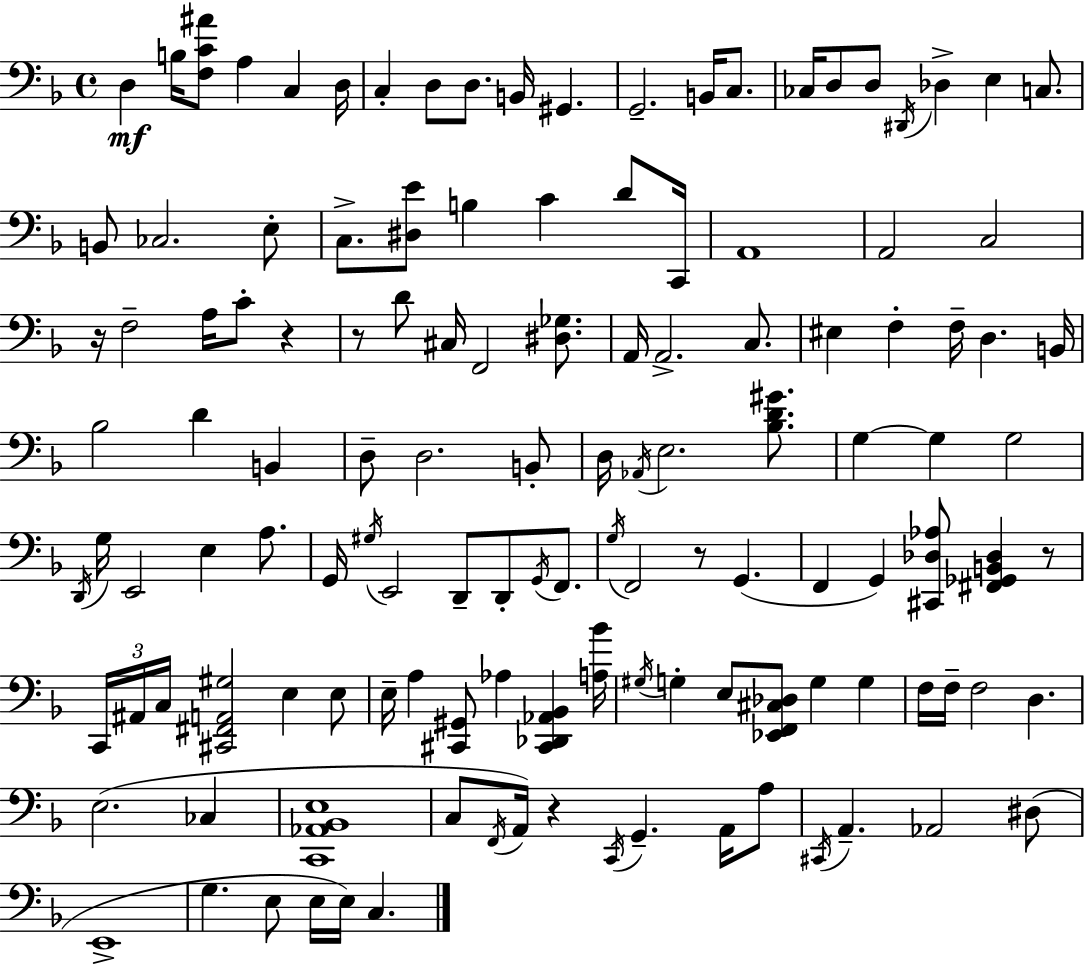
D3/q B3/s [F3,C4,A#4]/e A3/q C3/q D3/s C3/q D3/e D3/e. B2/s G#2/q. G2/h. B2/s C3/e. Cb3/s D3/e D3/e {D#2/s} Db3/q E3/q C3/e. B2/e Cb3/h. E3/e C3/e. [D#3,E4]/e B3/q C4/q D4/e C2/s A2/w A2/h C3/h R/s F3/h A3/s C4/e R/q R/e D4/e C#3/s F2/h [D#3,Gb3]/e. A2/s A2/h. C3/e. E#3/q F3/q F3/s D3/q. B2/s Bb3/h D4/q B2/q D3/e D3/h. B2/e D3/s {Ab2/s} E3/h. [Bb3,D4,G#4]/e. G3/q G3/q G3/h {D2/s} G3/s E2/h E3/q A3/e. G2/s {G#3/s} E2/h D2/e D2/e {G2/s} F2/e. {G3/s} F2/h R/e G2/q. F2/q G2/q [C#2,Db3,Ab3]/e [F#2,Gb2,B2,Db3]/q R/e 3(C2/s A#2/s C3/s) [C#2,F#2,A2,G#3]/h E3/q E3/e E3/s A3/q [C#2,G#2]/e Ab3/q [C#2,Db2,Ab2,Bb2]/q [A3,Bb4]/s {G#3/s} G3/q E3/e [Eb2,F2,C#3,Db3]/e G3/q G3/q F3/s F3/s F3/h D3/q. E3/h. Cb3/q [C2,Ab2,Bb2,E3]/w C3/e {F2/s} A2/s R/q {C2/s} G2/q. A2/s A3/e {C#2/s} A2/q. Ab2/h D#3/e E2/w G3/q. E3/e E3/s E3/s C3/q.